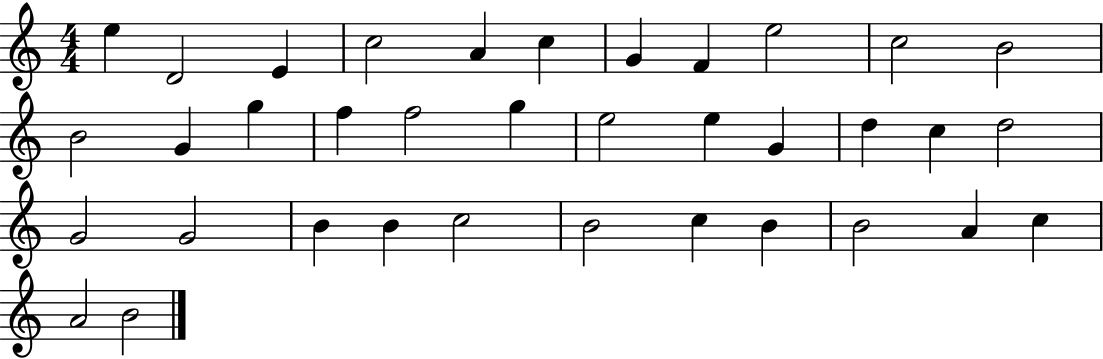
{
  \clef treble
  \numericTimeSignature
  \time 4/4
  \key c \major
  e''4 d'2 e'4 | c''2 a'4 c''4 | g'4 f'4 e''2 | c''2 b'2 | \break b'2 g'4 g''4 | f''4 f''2 g''4 | e''2 e''4 g'4 | d''4 c''4 d''2 | \break g'2 g'2 | b'4 b'4 c''2 | b'2 c''4 b'4 | b'2 a'4 c''4 | \break a'2 b'2 | \bar "|."
}